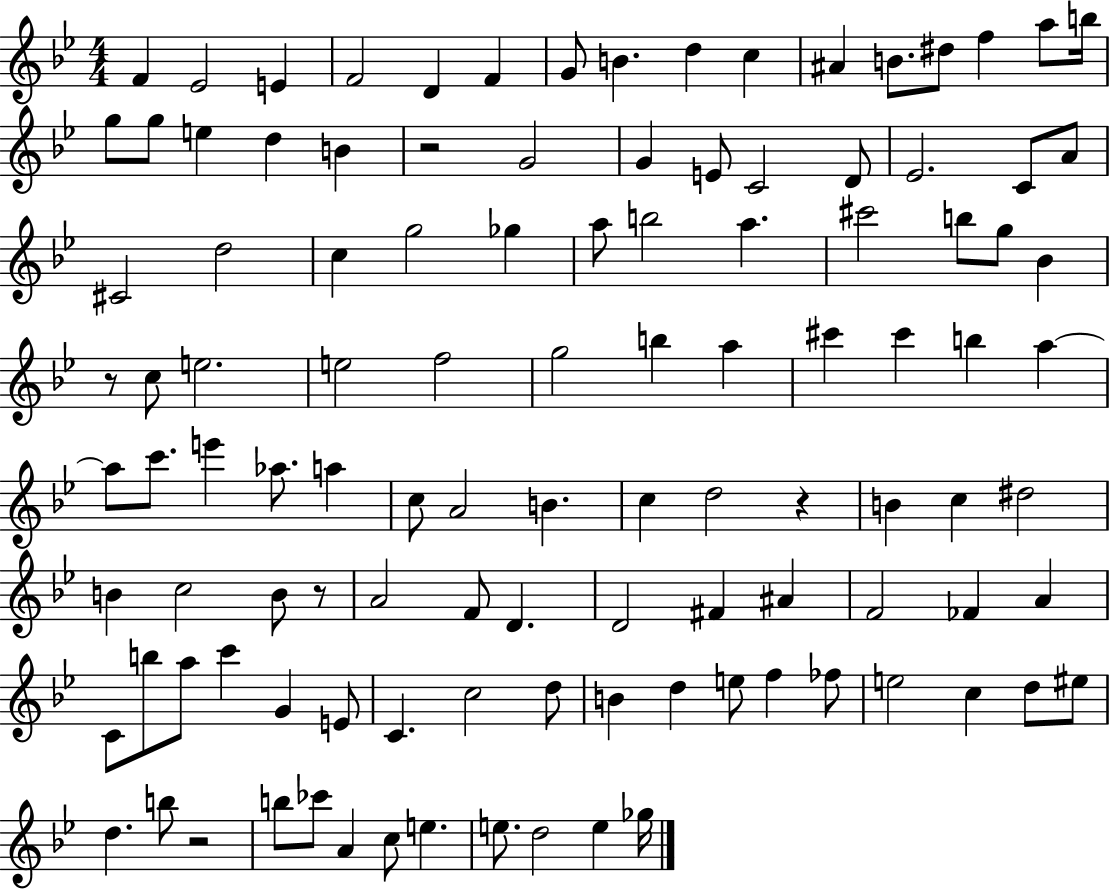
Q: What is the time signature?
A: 4/4